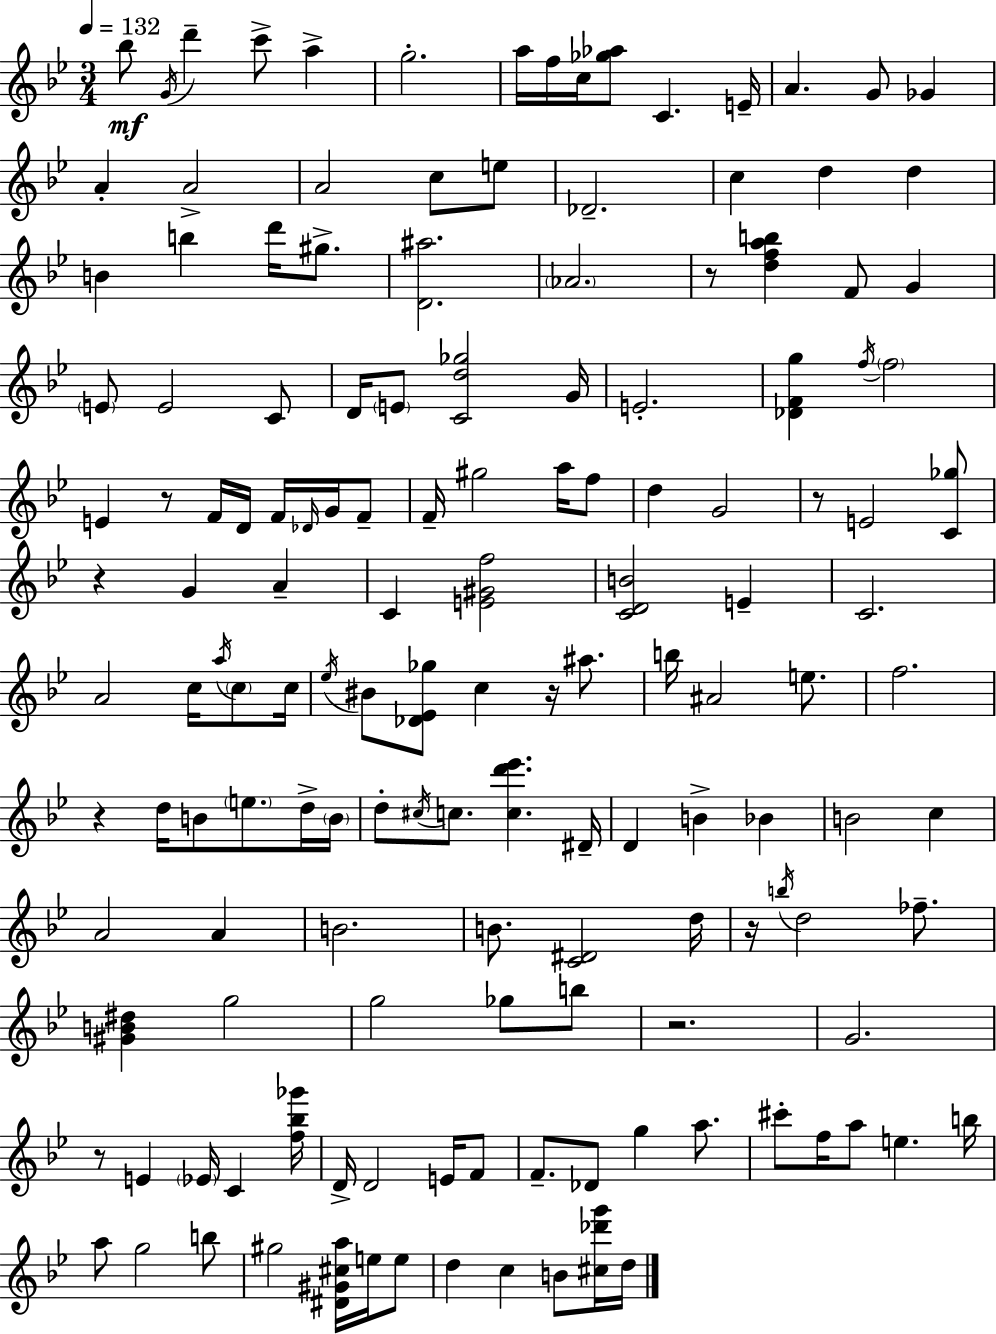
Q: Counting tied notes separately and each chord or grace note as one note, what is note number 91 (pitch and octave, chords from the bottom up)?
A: D4